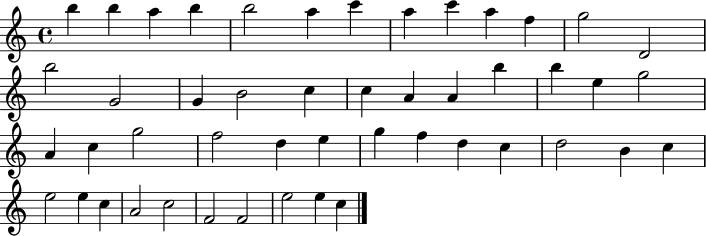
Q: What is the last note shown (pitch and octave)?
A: C5